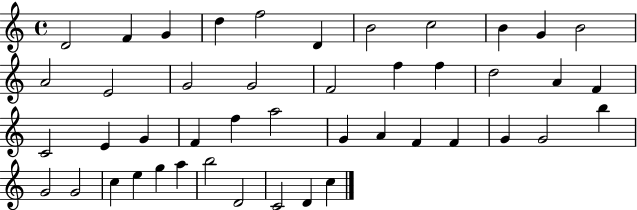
D4/h F4/q G4/q D5/q F5/h D4/q B4/h C5/h B4/q G4/q B4/h A4/h E4/h G4/h G4/h F4/h F5/q F5/q D5/h A4/q F4/q C4/h E4/q G4/q F4/q F5/q A5/h G4/q A4/q F4/q F4/q G4/q G4/h B5/q G4/h G4/h C5/q E5/q G5/q A5/q B5/h D4/h C4/h D4/q C5/q